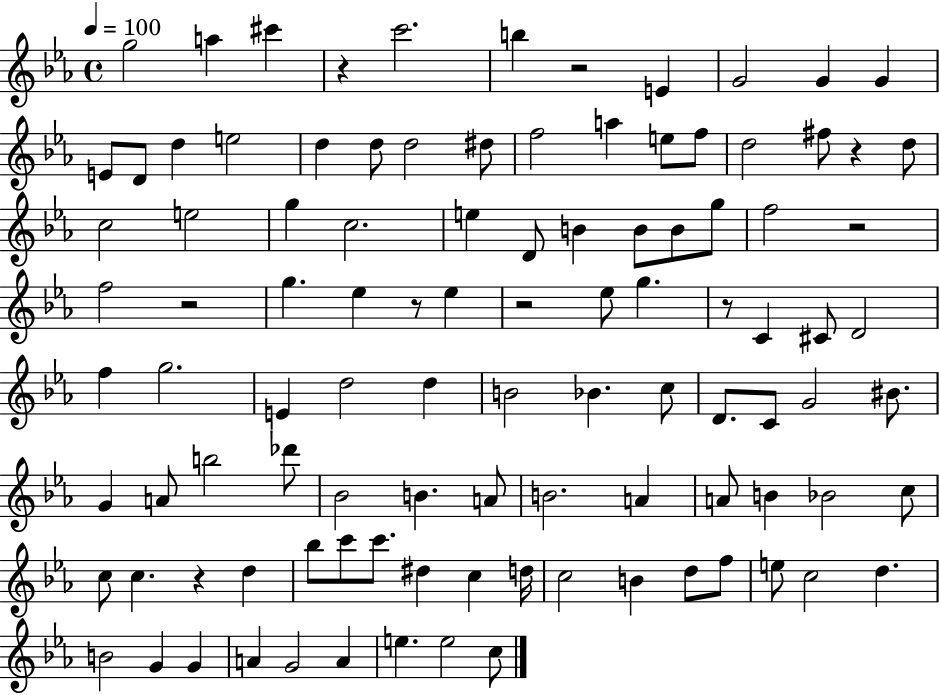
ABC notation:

X:1
T:
M:C
L:1/8
Q:1/4=100
K:Eb
g4 =a2 ^c'2 | z2 c'6 | =b2 z4 =E2 | G4 G2 G2 |
=E D d2 =e4 | d2 d d4 ^d | f4 =a2 =e f | d4 ^f z2 d |
c4 =e4 | g2 c6 | =e2 D =B2 =B =B g | f4 z4 |
f4 z4 | g3 e2 z e2 | z4 e g3 | z C2 ^C D4 |
f2 g6 | =E2 d4 d2 | =B4 _B3 c | D3/2 C G4 ^B3/2 |
G2 =A =b4 _d' | B4 =B3 =A | =B6 =A2 | =A =B2 _B4 c |
c c3 z2 d2 | b c' c'3/2 ^d2 c2 =d/2 | c4 =B2 d f | =e c4 d3 |
=B4 G2 G2 | =A2 G4 =A2 | =e3 =e4 c |]